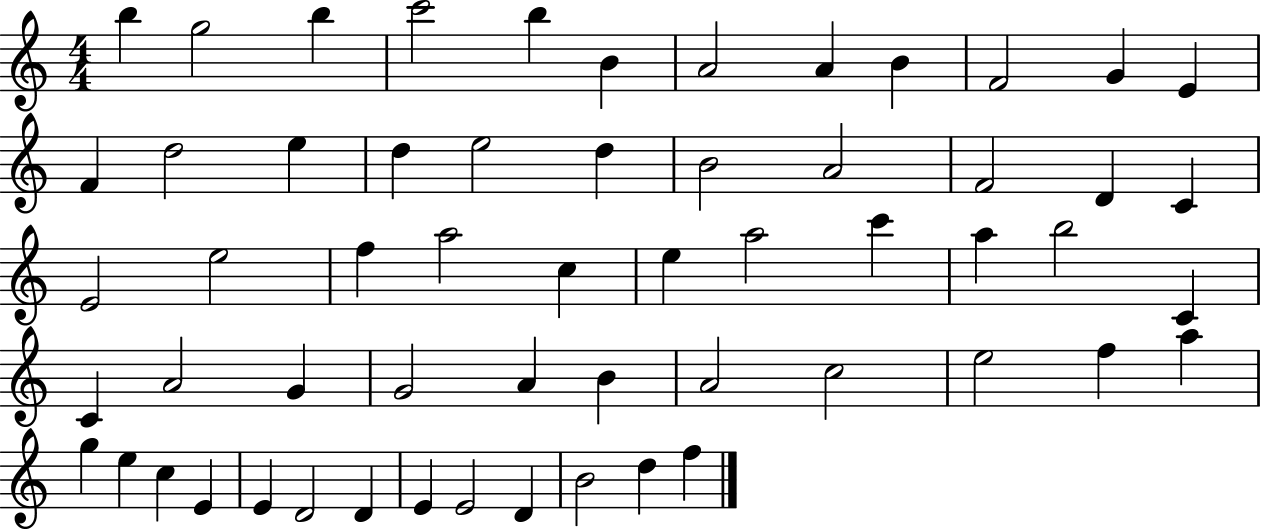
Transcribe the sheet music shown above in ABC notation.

X:1
T:
M:4/4
L:1/8
K:C
b2 g4 b2 | c'4 b2 B2 | A4 A2 B2 | F4 G2 E2 |
F2 d4 e2 | d2 e4 d2 | B4 A4 | F4 D2 C2 |
E4 e4 | f2 a4 c2 | e2 a4 c'2 | a2 b4 C2 |
C2 A4 G2 | G4 A2 B2 | A4 c4 | e4 f2 a2 |
g2 e2 c2 E2 | E2 D4 D2 | E2 E4 D2 | B4 d2 f2 |]